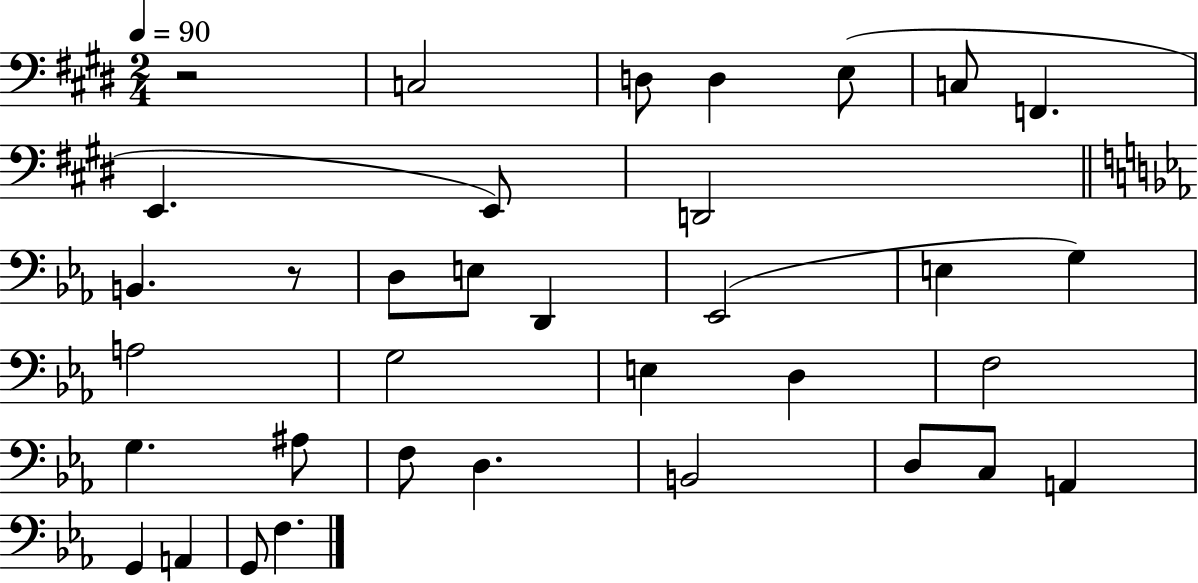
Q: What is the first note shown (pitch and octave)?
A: C3